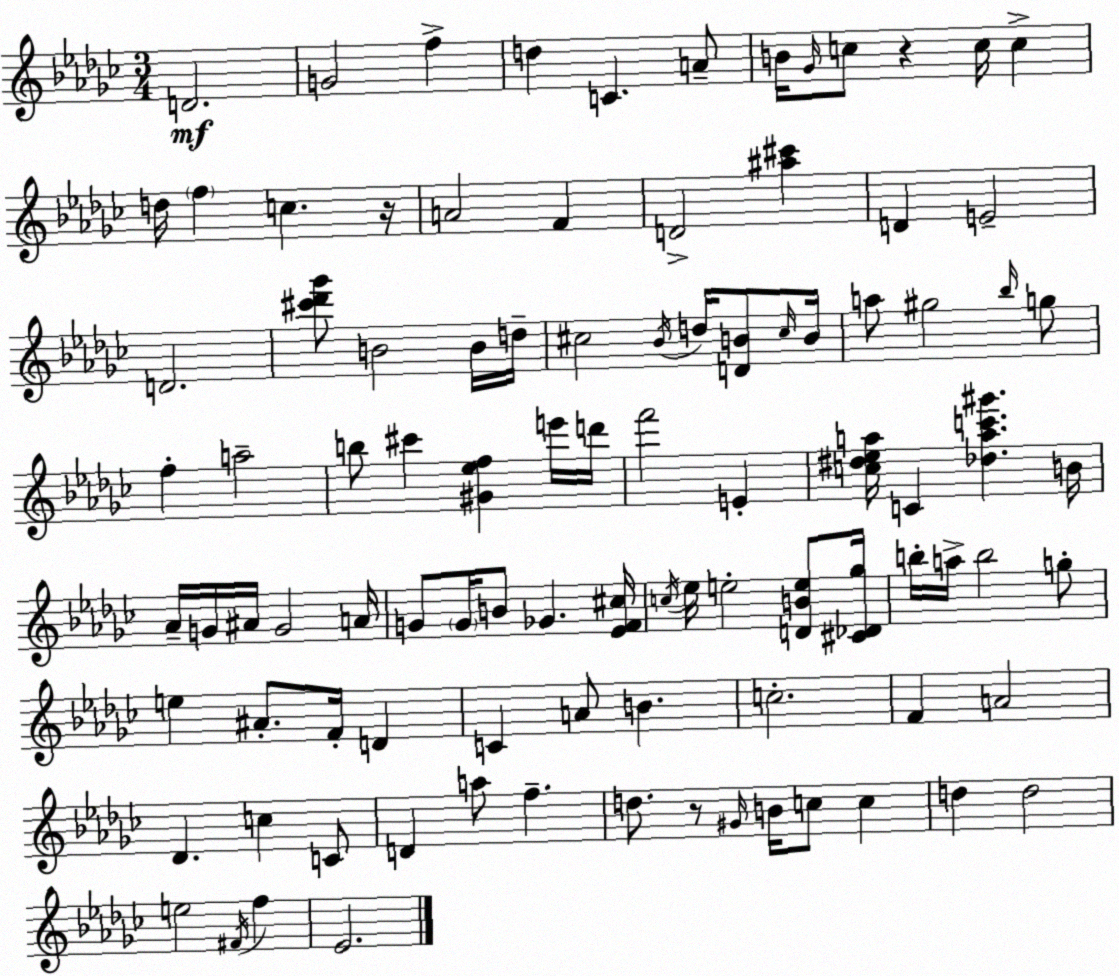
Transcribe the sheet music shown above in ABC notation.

X:1
T:
M:3/4
L:1/8
K:Ebm
!mf!=D6 | =G4 !accent!f2 | =d2 =C3 !tenuto!=A | =B/2 {G/2} =c z2 =c/2 !accent!=c2 |
=d/2 f2 =c3 z/2 | =A4 F2 | !accent!=D4 [^a^c']2 | =D2 !tenuto!=E4 |
=D6 | [^c'd'g'] =B4 =B/2 !tenuto!=d/2 | ^c4 {/B/2} =d/2 [=D=B] {^c/2} =B/2 | =a ^g4 {b/2} =g |
.f2 !tenuto!=a4 | =b ^c'2 [^Gef]2 =e'/2 =d'/2 | f'4 .=E2 | [=c^de=a]/2 =C2 [_d=a=c'^g']3 =B/2 |
!tenuto!A/2 =G/2 ^A/2 =G4 =A/2 | =G =G/2 =B _G3 [EF^c]/2 | {/=c/2} e/2 .=e4 [=D=B=e] [^C_Dg]/2 | .=b/2 !accent!=a/2 =b4 .=g |
=e2 .^A3/2 .F/2 =D2 | =C2 =A =B3 | .=c6 | F2 =A4 |
D3 =c2 =C | =D2 =a !tenuto!f3 | =d3/2 z {^G/2} =B/2 =c =c2 | =d2 =d4 |
=e4 {/^F/2} =f2 | E6 |]